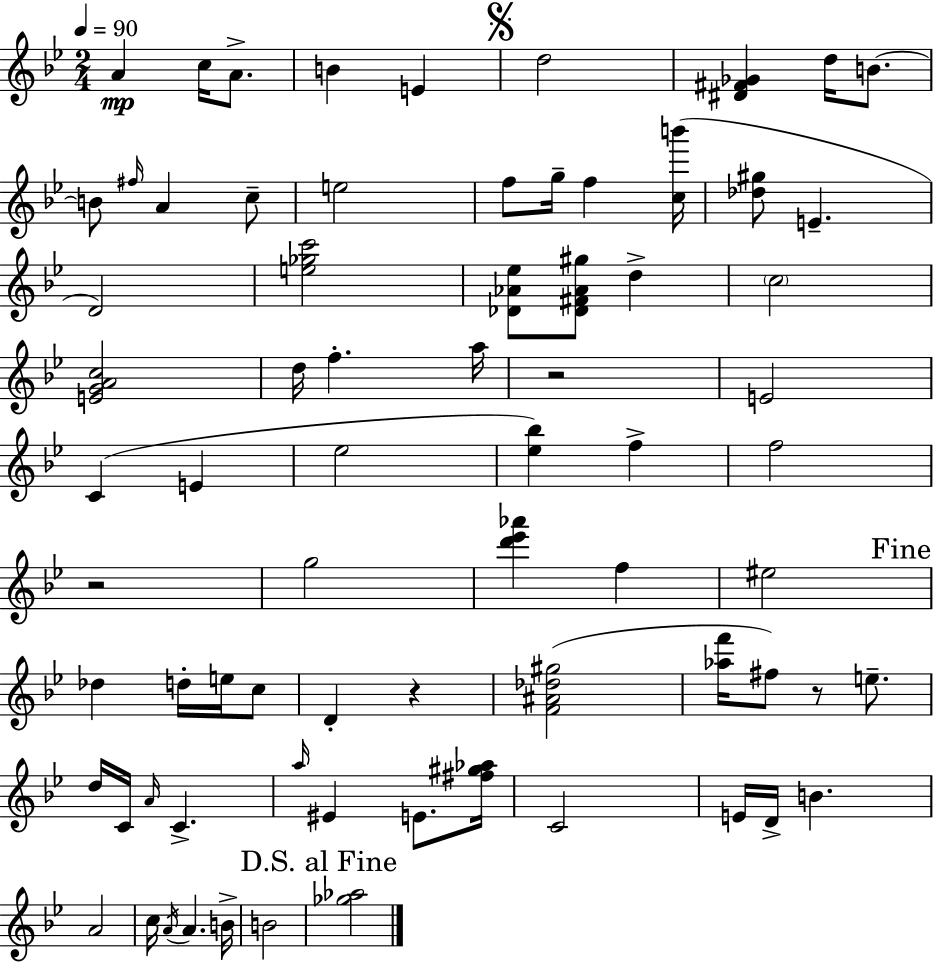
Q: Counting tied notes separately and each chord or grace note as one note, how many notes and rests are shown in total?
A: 73